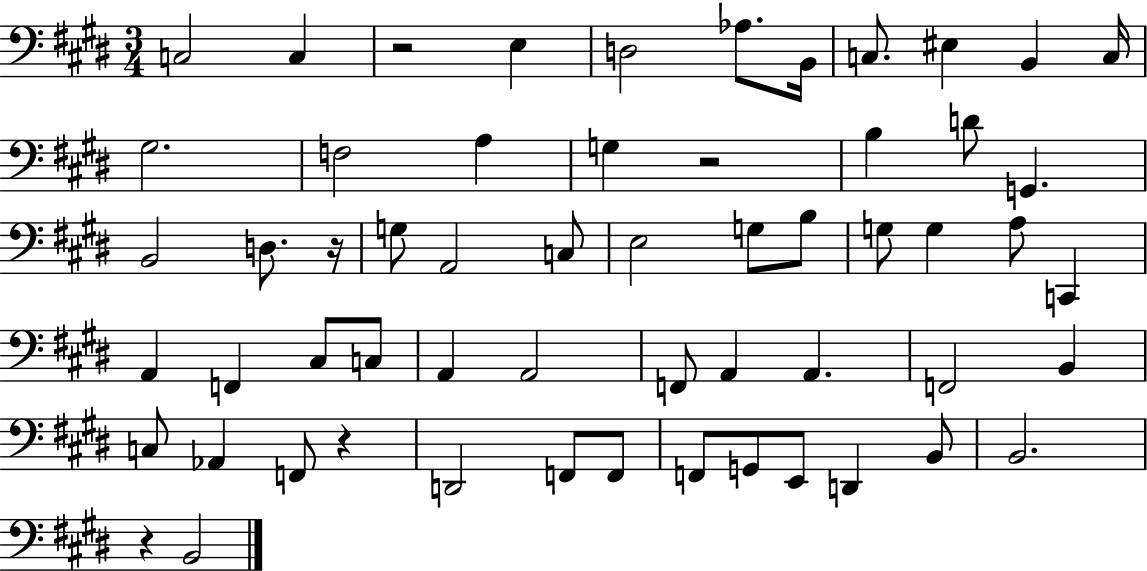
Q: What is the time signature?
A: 3/4